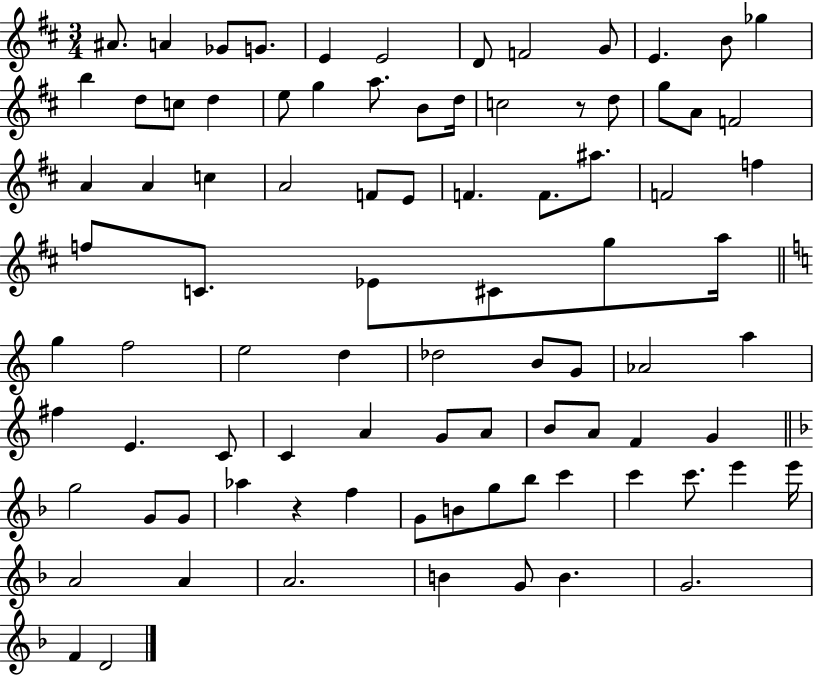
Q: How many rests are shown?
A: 2